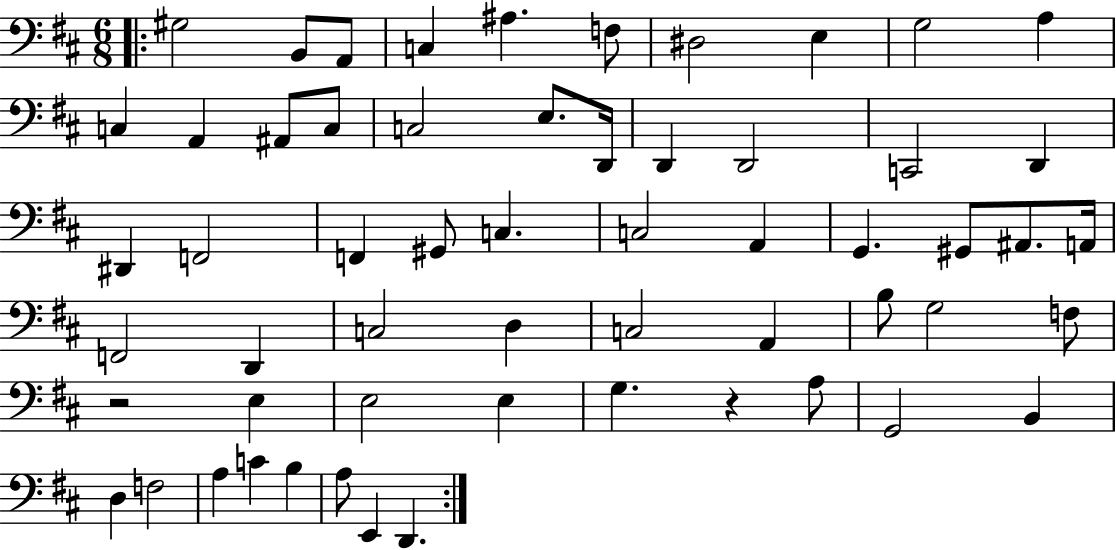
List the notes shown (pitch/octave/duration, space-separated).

G#3/h B2/e A2/e C3/q A#3/q. F3/e D#3/h E3/q G3/h A3/q C3/q A2/q A#2/e C3/e C3/h E3/e. D2/s D2/q D2/h C2/h D2/q D#2/q F2/h F2/q G#2/e C3/q. C3/h A2/q G2/q. G#2/e A#2/e. A2/s F2/h D2/q C3/h D3/q C3/h A2/q B3/e G3/h F3/e R/h E3/q E3/h E3/q G3/q. R/q A3/e G2/h B2/q D3/q F3/h A3/q C4/q B3/q A3/e E2/q D2/q.